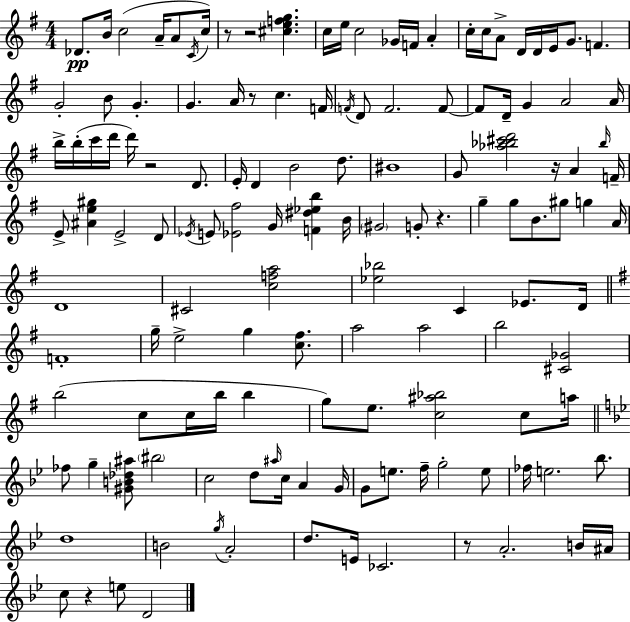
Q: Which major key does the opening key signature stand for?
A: G major